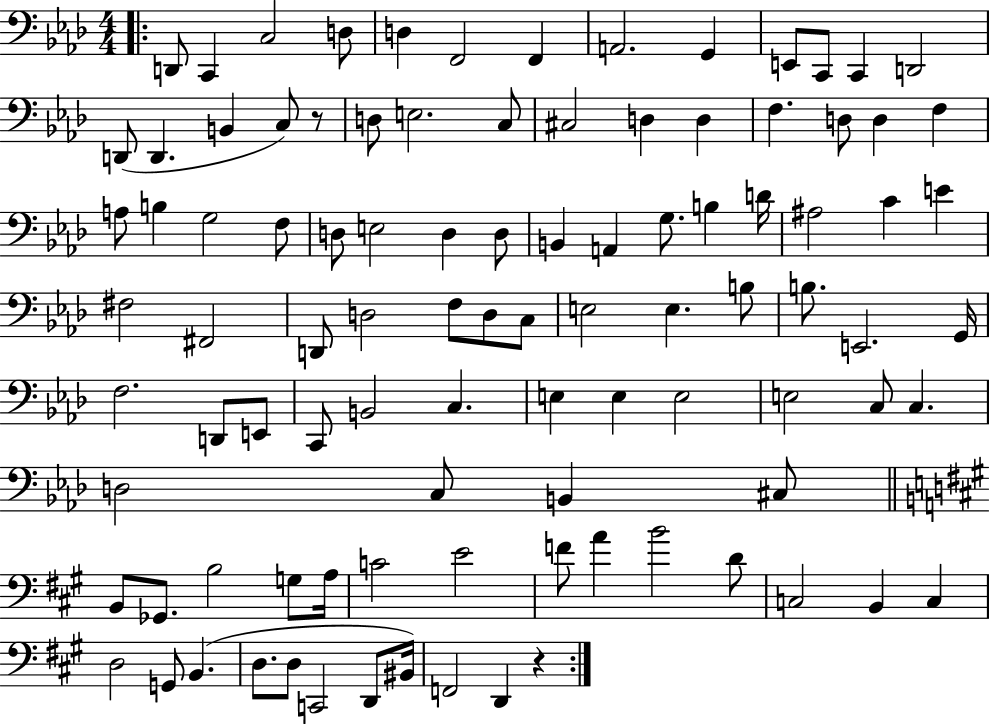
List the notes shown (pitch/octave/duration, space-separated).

D2/e C2/q C3/h D3/e D3/q F2/h F2/q A2/h. G2/q E2/e C2/e C2/q D2/h D2/e D2/q. B2/q C3/e R/e D3/e E3/h. C3/e C#3/h D3/q D3/q F3/q. D3/e D3/q F3/q A3/e B3/q G3/h F3/e D3/e E3/h D3/q D3/e B2/q A2/q G3/e. B3/q D4/s A#3/h C4/q E4/q F#3/h F#2/h D2/e D3/h F3/e D3/e C3/e E3/h E3/q. B3/e B3/e. E2/h. G2/s F3/h. D2/e E2/e C2/e B2/h C3/q. E3/q E3/q E3/h E3/h C3/e C3/q. D3/h C3/e B2/q C#3/e B2/e Gb2/e. B3/h G3/e A3/s C4/h E4/h F4/e A4/q B4/h D4/e C3/h B2/q C3/q D3/h G2/e B2/q. D3/e. D3/e C2/h D2/e B#2/s F2/h D2/q R/q